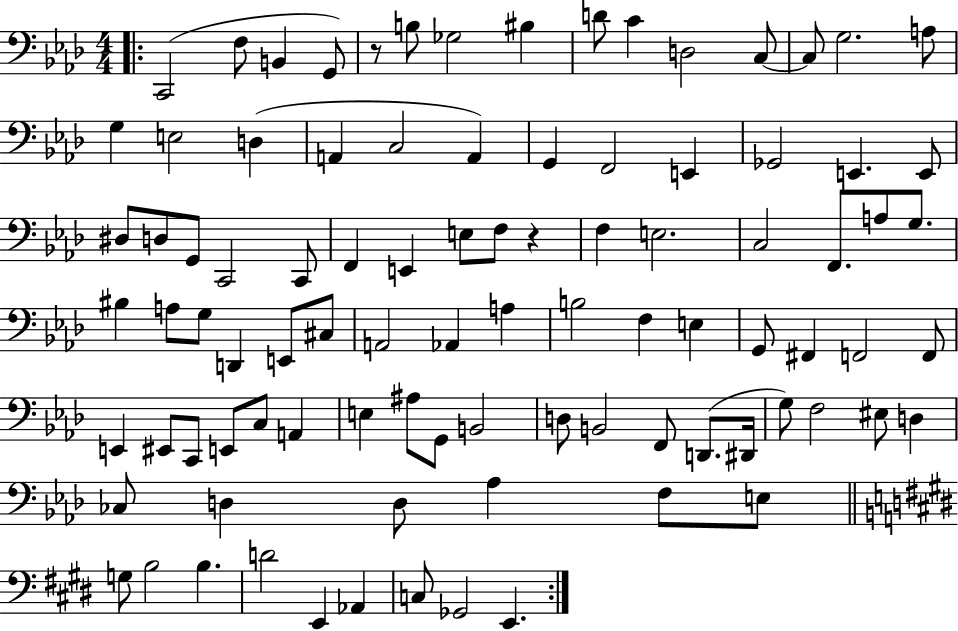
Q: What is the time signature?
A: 4/4